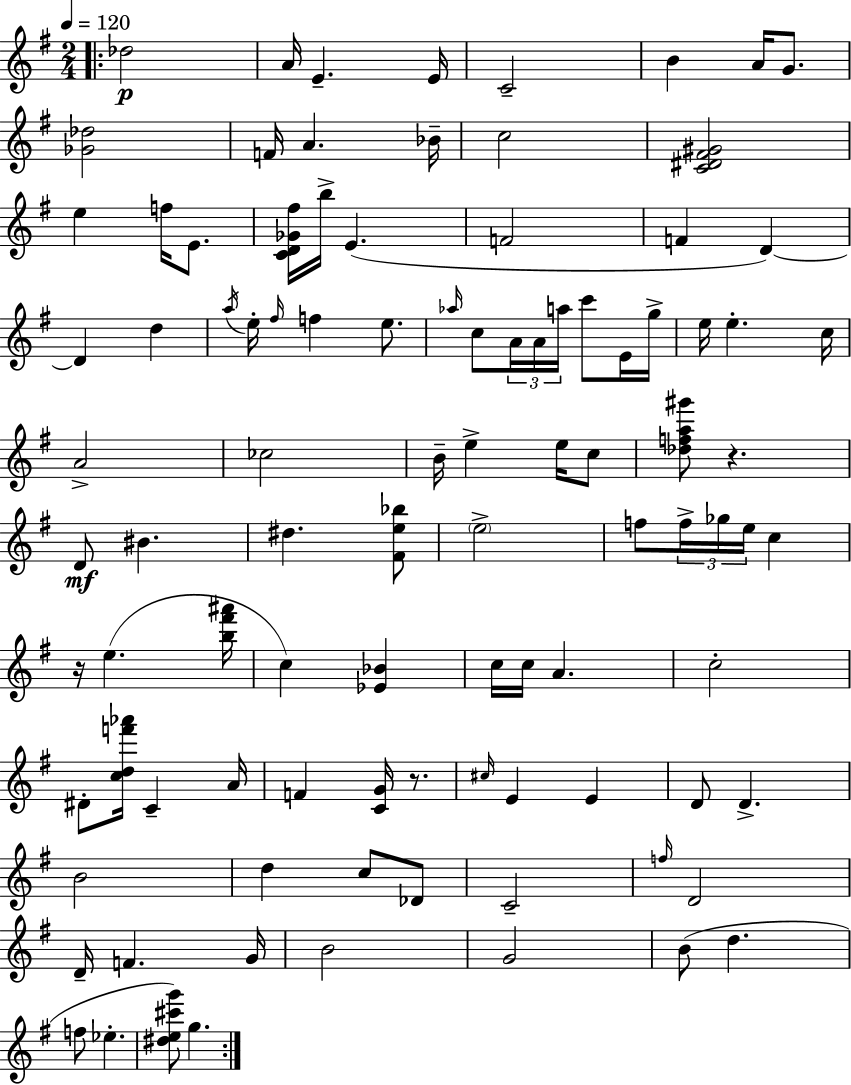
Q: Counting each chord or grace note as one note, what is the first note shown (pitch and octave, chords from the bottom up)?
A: Db5